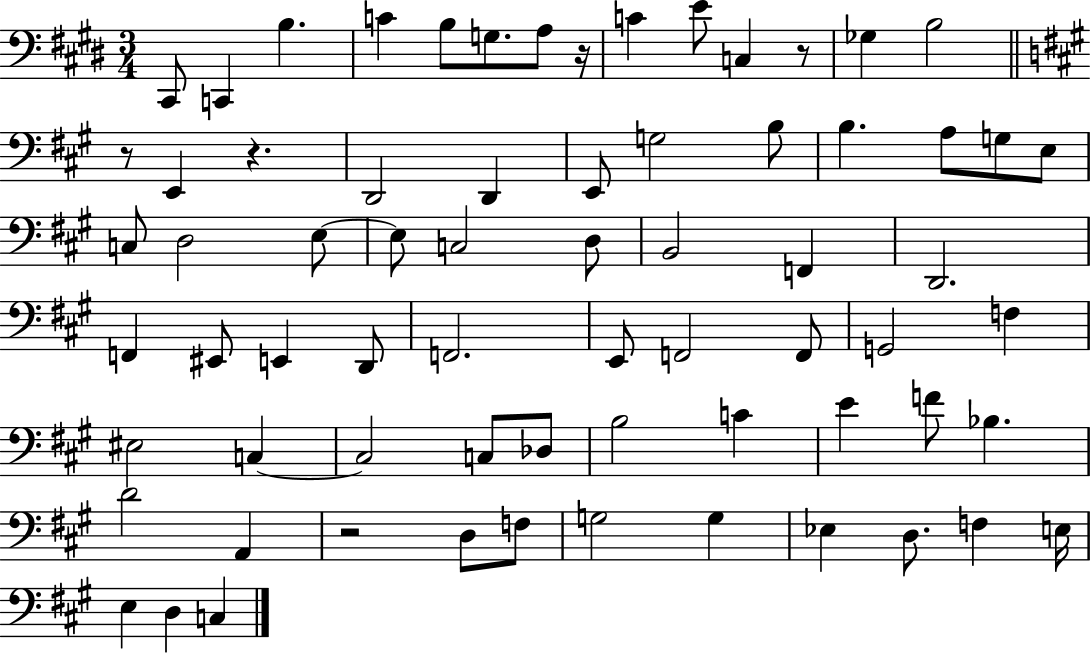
C#2/e C2/q B3/q. C4/q B3/e G3/e. A3/e R/s C4/q E4/e C3/q R/e Gb3/q B3/h R/e E2/q R/q. D2/h D2/q E2/e G3/h B3/e B3/q. A3/e G3/e E3/e C3/e D3/h E3/e E3/e C3/h D3/e B2/h F2/q D2/h. F2/q E#2/e E2/q D2/e F2/h. E2/e F2/h F2/e G2/h F3/q E#3/h C3/q C3/h C3/e Db3/e B3/h C4/q E4/q F4/e Bb3/q. D4/h A2/q R/h D3/e F3/e G3/h G3/q Eb3/q D3/e. F3/q E3/s E3/q D3/q C3/q